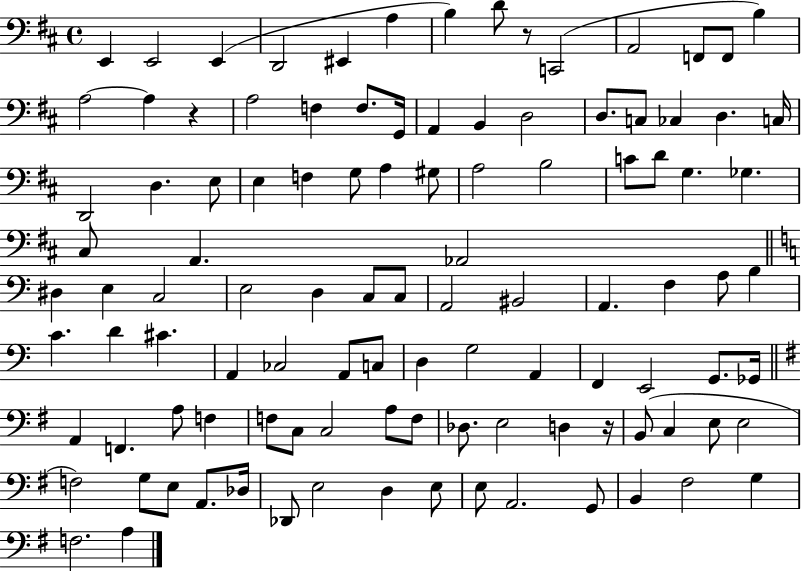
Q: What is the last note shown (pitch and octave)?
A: A3